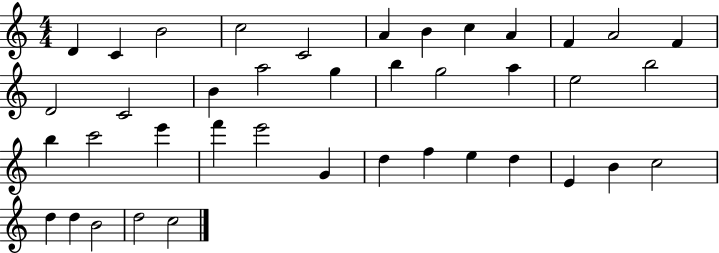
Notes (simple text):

D4/q C4/q B4/h C5/h C4/h A4/q B4/q C5/q A4/q F4/q A4/h F4/q D4/h C4/h B4/q A5/h G5/q B5/q G5/h A5/q E5/h B5/h B5/q C6/h E6/q F6/q E6/h G4/q D5/q F5/q E5/q D5/q E4/q B4/q C5/h D5/q D5/q B4/h D5/h C5/h